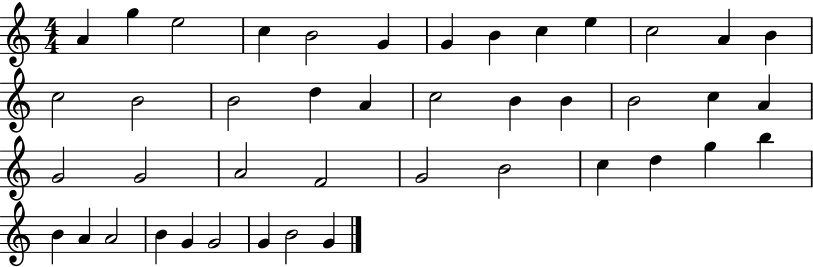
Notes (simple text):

A4/q G5/q E5/h C5/q B4/h G4/q G4/q B4/q C5/q E5/q C5/h A4/q B4/q C5/h B4/h B4/h D5/q A4/q C5/h B4/q B4/q B4/h C5/q A4/q G4/h G4/h A4/h F4/h G4/h B4/h C5/q D5/q G5/q B5/q B4/q A4/q A4/h B4/q G4/q G4/h G4/q B4/h G4/q